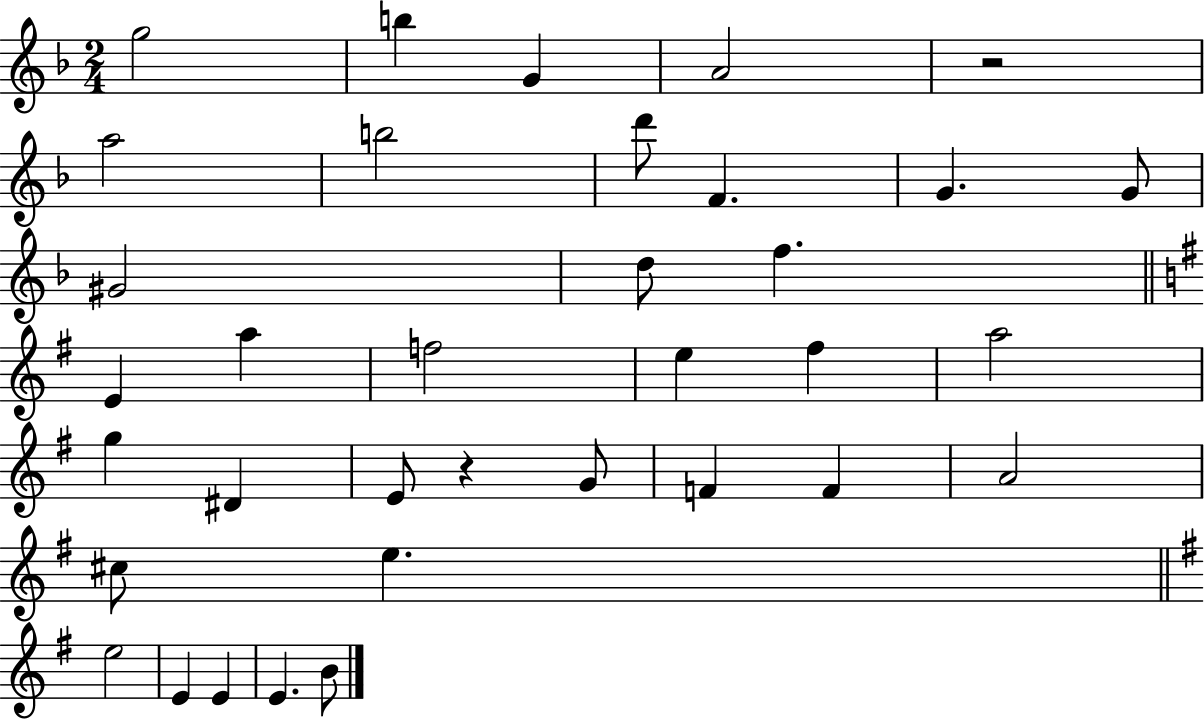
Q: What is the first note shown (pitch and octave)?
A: G5